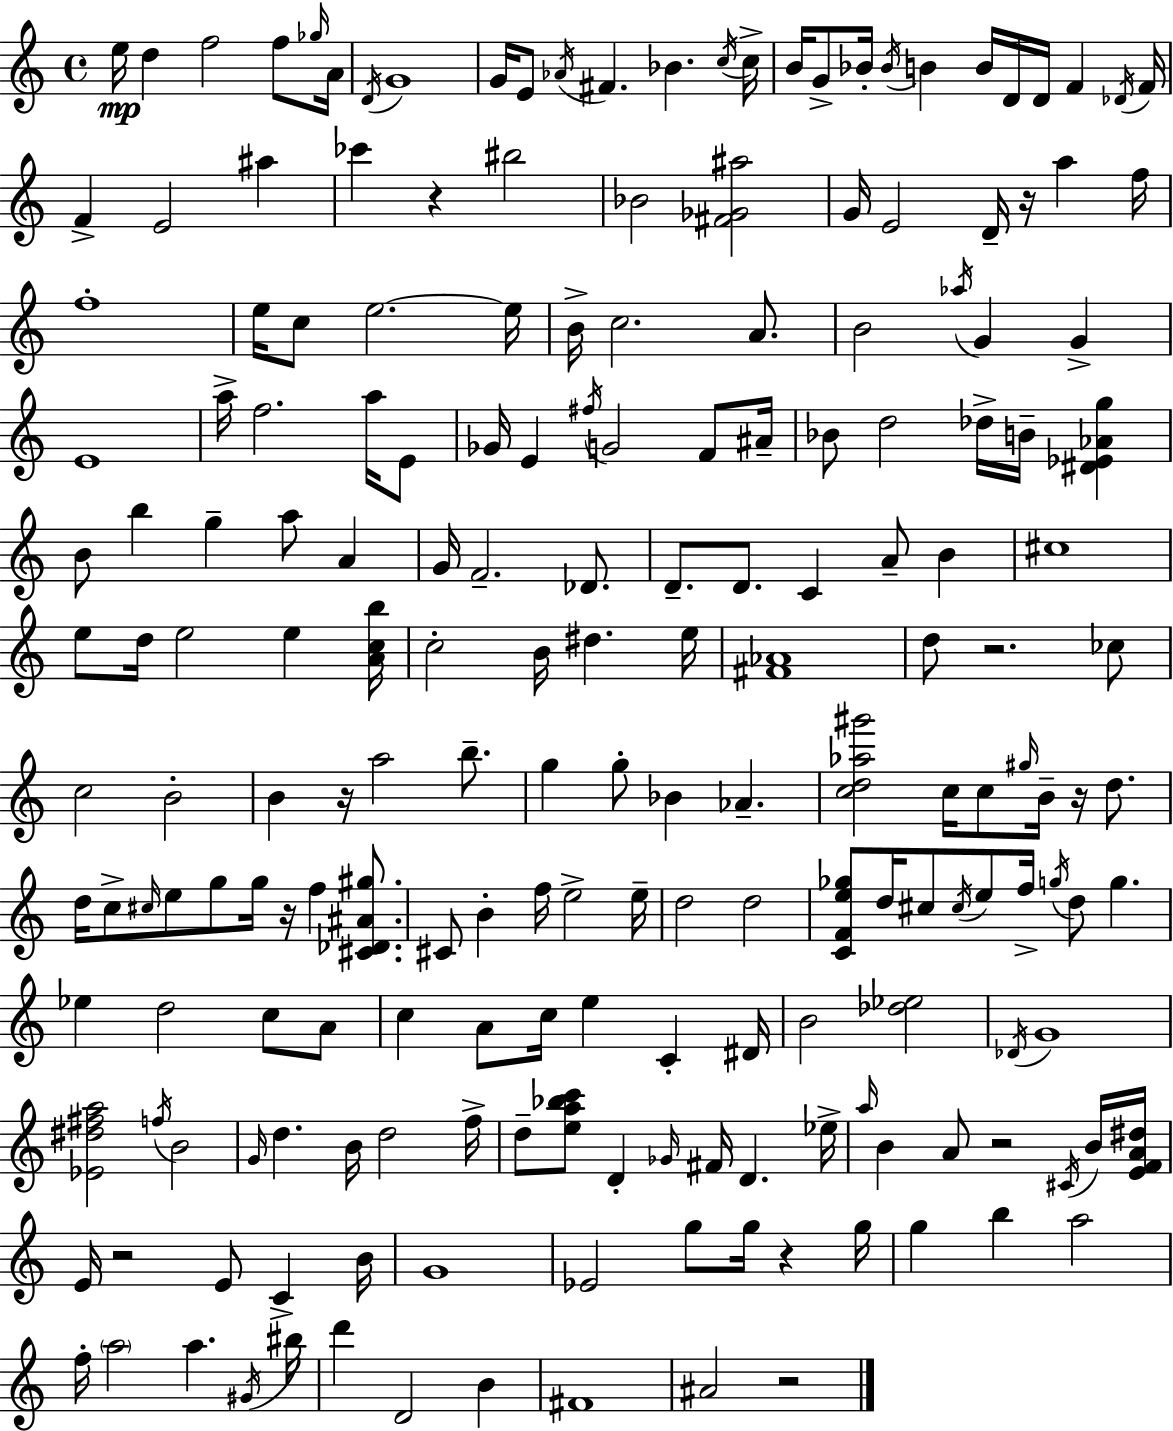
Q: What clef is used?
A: treble